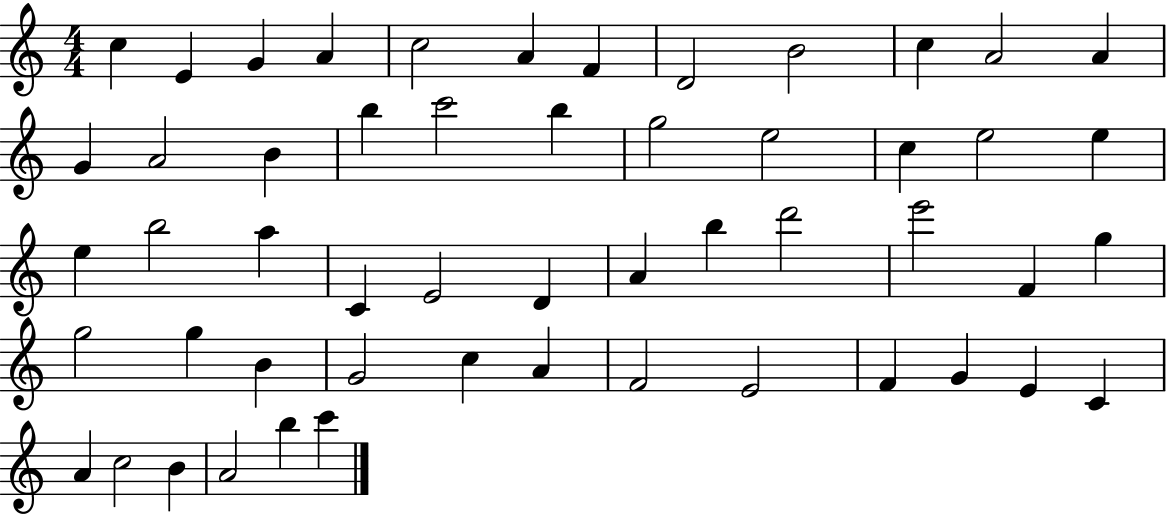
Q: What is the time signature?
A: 4/4